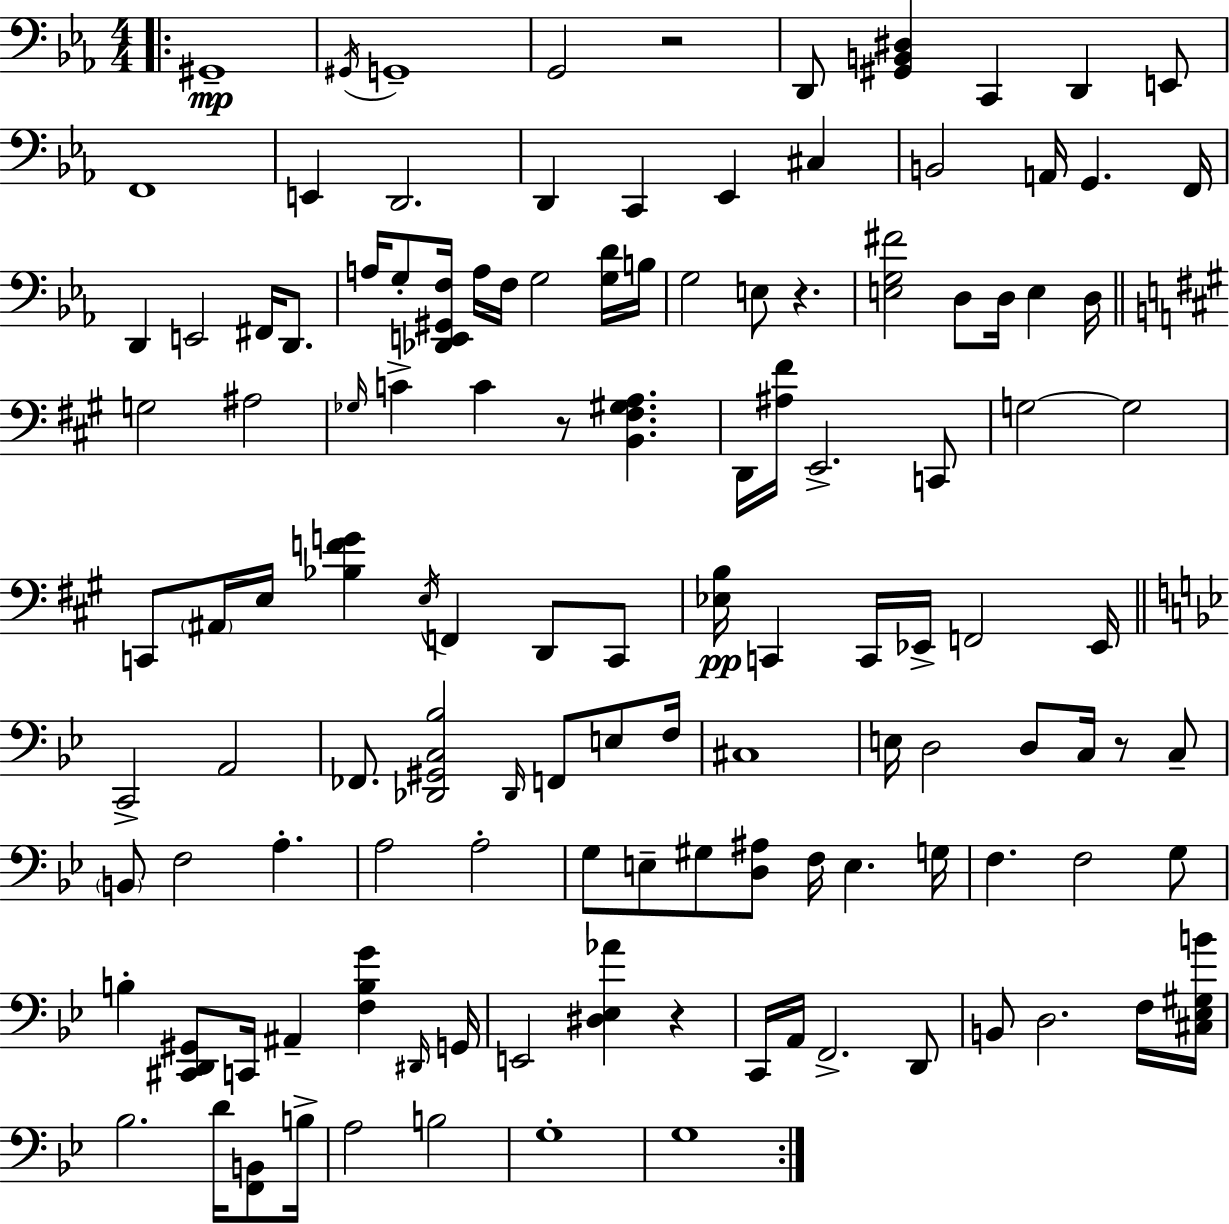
{
  \clef bass
  \numericTimeSignature
  \time 4/4
  \key ees \major
  \repeat volta 2 { \bar ".|:" gis,1--\mp | \acciaccatura { gis,16 } g,1-- | g,2 r2 | d,8 <gis, b, dis>4 c,4 d,4 e,8 | \break f,1 | e,4 d,2. | d,4 c,4 ees,4 cis4 | b,2 a,16 g,4. f,16 | \break d,4 e,2 fis,16 d,8. | a16 g8-. <des, e, gis, f>16 a16 f16 g2 <g d'>16 b16 | g2 e8 r4. | <e g fis'>2 d8 d16 e4 d16 | \break \bar "||" \break \key a \major g2 ais2 | \grace { ges16 } c'4-> c'4 r8 <b, fis gis a>4. | d,16 <ais fis'>16 e,2.-> c,8 | g2~ g2 | \break c,8 \parenthesize ais,16 e16 <bes f' g'>4 \acciaccatura { e16 } f,4 d,8 c,8 | <ees b>16\pp c,4 c,16 ees,16-> f,2 ees,16 | \bar "||" \break \key bes \major c,2-> a,2 | fes,8. <des, gis, c bes>2 \grace { des,16 } f,8 e8 f16 | cis1 | e16 d2 d8 c16 r8 c8-- | \break \parenthesize b,8 f2 a4.-. | a2 a2-. | g8 e8-- gis8 <d ais>8 f16 e4. g16 | f4. f2 g8 | \break b4-. <cis, d, gis,>8 c,16 ais,4-- <f b g'>4 \grace { dis,16 } g,16 | e,2 <dis ees aes'>4 r4 | c,16 a,16 f,2.-> d,8 | b,8 d2. f16 <cis ees gis b'>16 | \break bes2. d'16 <f, b,>8 b16-> | a2 b2 | g1-. | g1 | \break }
}